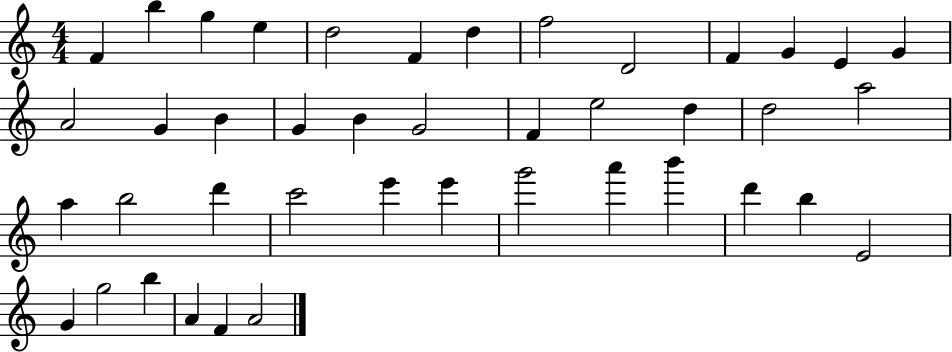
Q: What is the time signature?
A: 4/4